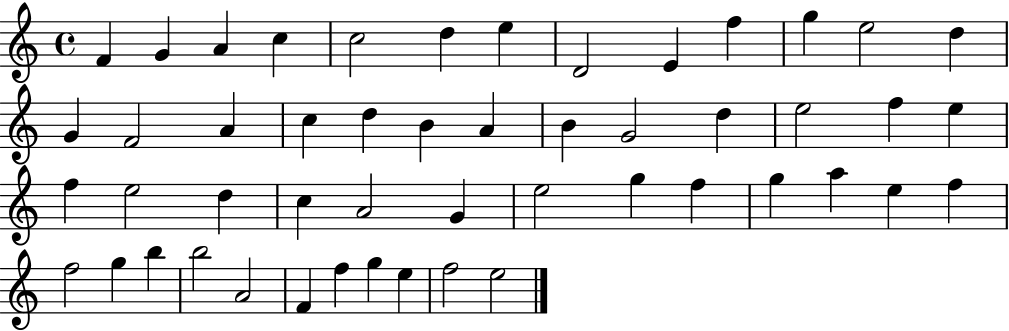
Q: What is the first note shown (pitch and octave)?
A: F4